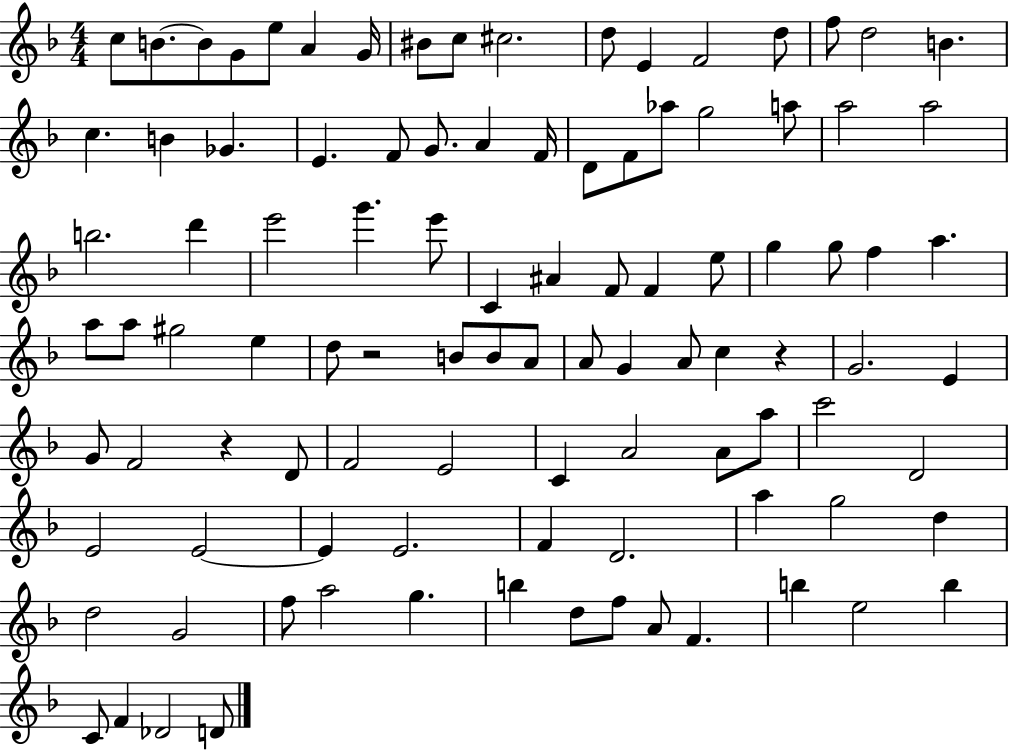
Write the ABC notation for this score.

X:1
T:
M:4/4
L:1/8
K:F
c =B3/2- =B G e A2 G/2 | ^B c ^c6 | d E2 F4 d | f d4 =B3 |
c3 =B2 _G3 | E3 F G3/2 A2 F/2 | D F _a g4 =a | a4 a4 |
=b6 d'2 | e'4 g'3 e' | C2 ^A2 F F2 e | g2 g f2 a3 |
a a ^g4 e2 | d z4 =B =B A | A G2 A c2 z2 | G6 E2 |
G F4 z2 D | F4 E4 | C2 A4 A a | c'4 D4 |
E4 E4- | E2 E6 | F2 D6 | a2 g4 d2 |
d4 G4 | f a4 g3 | =b2 d f A F3 | =b2 e4 =b2 |
C F2 _D4 =D |]